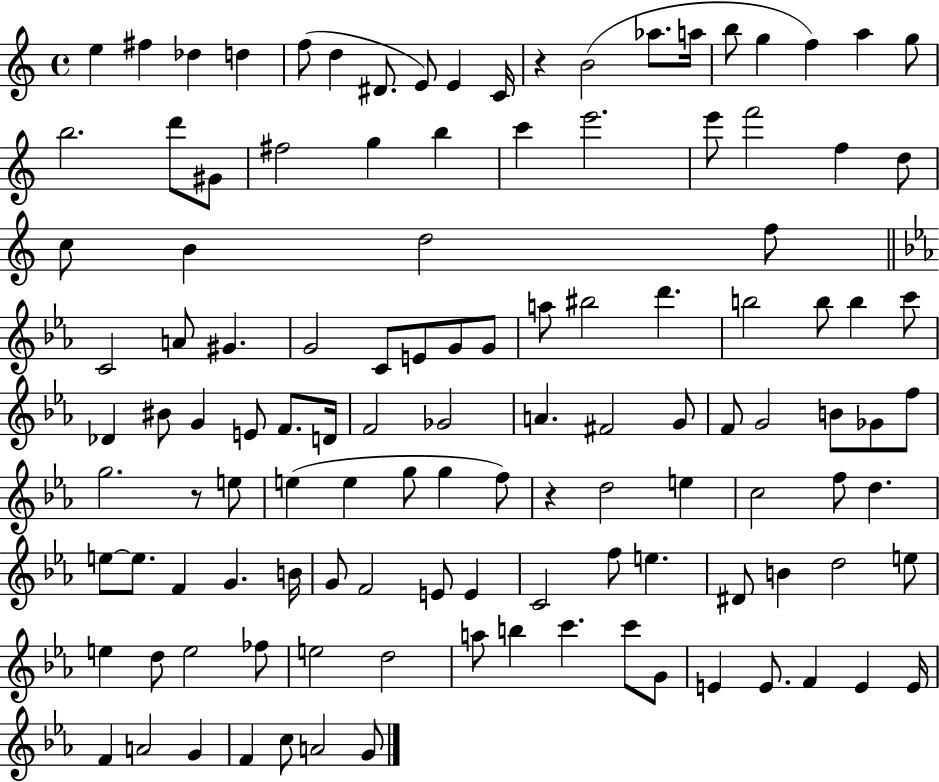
{
  \clef treble
  \time 4/4
  \defaultTimeSignature
  \key c \major
  e''4 fis''4 des''4 d''4 | f''8( d''4 dis'8. e'8) e'4 c'16 | r4 b'2( aes''8. a''16 | b''8 g''4 f''4) a''4 g''8 | \break b''2. d'''8 gis'8 | fis''2 g''4 b''4 | c'''4 e'''2. | e'''8 f'''2 f''4 d''8 | \break c''8 b'4 d''2 f''8 | \bar "||" \break \key ees \major c'2 a'8 gis'4. | g'2 c'8 e'8 g'8 g'8 | a''8 bis''2 d'''4. | b''2 b''8 b''4 c'''8 | \break des'4 bis'8 g'4 e'8 f'8. d'16 | f'2 ges'2 | a'4. fis'2 g'8 | f'8 g'2 b'8 ges'8 f''8 | \break g''2. r8 e''8 | e''4( e''4 g''8 g''4 f''8) | r4 d''2 e''4 | c''2 f''8 d''4. | \break e''8~ e''8. f'4 g'4. b'16 | g'8 f'2 e'8 e'4 | c'2 f''8 e''4. | dis'8 b'4 d''2 e''8 | \break e''4 d''8 e''2 fes''8 | e''2 d''2 | a''8 b''4 c'''4. c'''8 g'8 | e'4 e'8. f'4 e'4 e'16 | \break f'4 a'2 g'4 | f'4 c''8 a'2 g'8 | \bar "|."
}